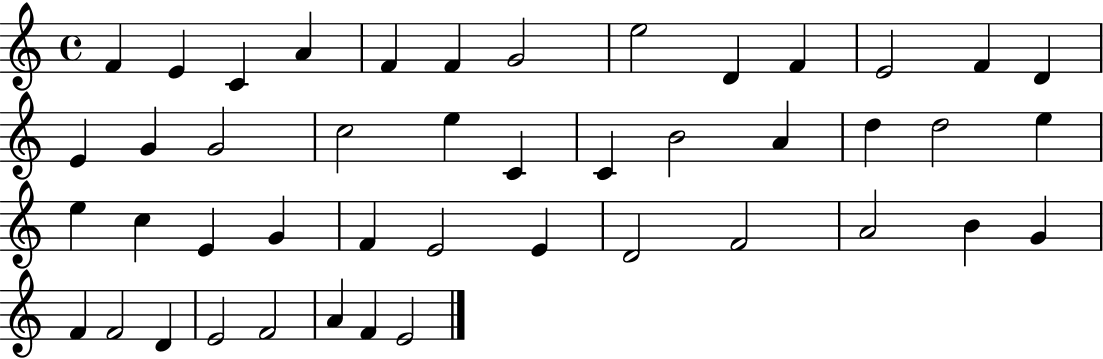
X:1
T:
M:C
L:1/8
K:C
F2 E2 C2 A2 | F2 F2 G4 | e4 D2 F2 | E4 F2 D2 |
E2 G2 G4 | c4 e2 C2 | C2 B4 A2 | d2 d4 e2 |
e2 c2 E2 G2 | F2 E4 E2 | D4 F4 | A4 B2 G2 |
F2 F4 D2 | E4 F4 | A2 F2 E4 |]